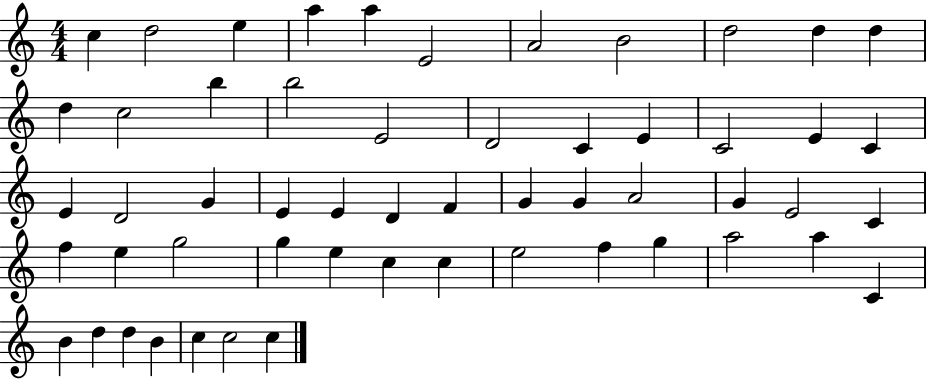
C5/q D5/h E5/q A5/q A5/q E4/h A4/h B4/h D5/h D5/q D5/q D5/q C5/h B5/q B5/h E4/h D4/h C4/q E4/q C4/h E4/q C4/q E4/q D4/h G4/q E4/q E4/q D4/q F4/q G4/q G4/q A4/h G4/q E4/h C4/q F5/q E5/q G5/h G5/q E5/q C5/q C5/q E5/h F5/q G5/q A5/h A5/q C4/q B4/q D5/q D5/q B4/q C5/q C5/h C5/q